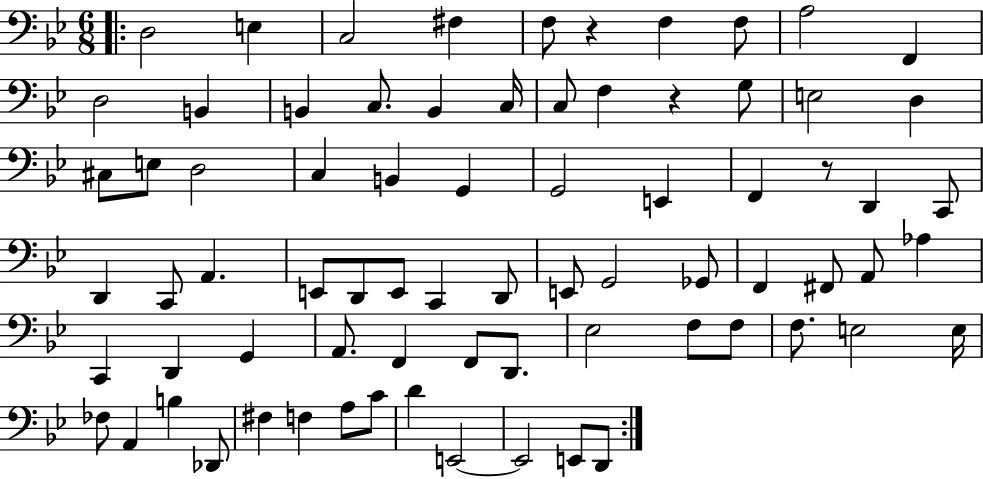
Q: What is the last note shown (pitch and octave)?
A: D2